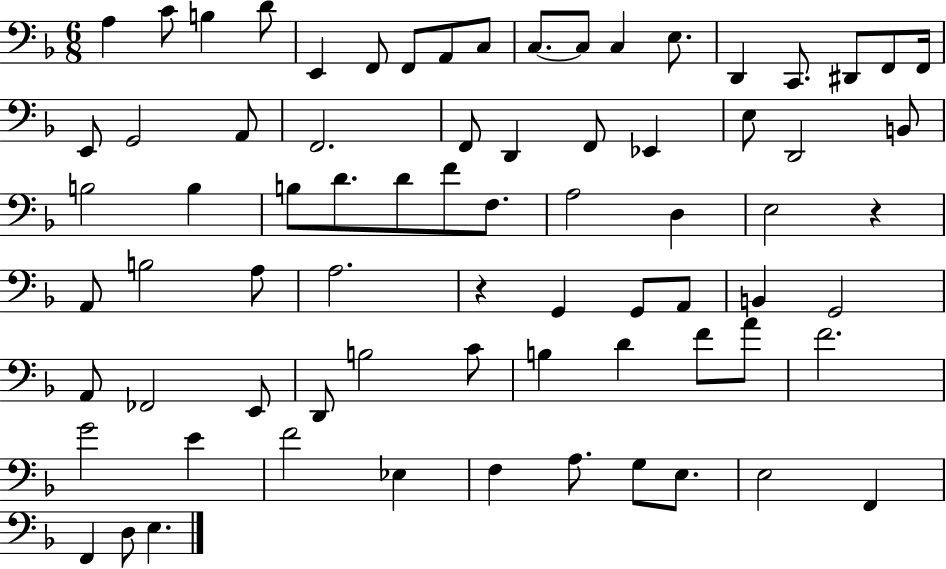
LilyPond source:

{
  \clef bass
  \numericTimeSignature
  \time 6/8
  \key f \major
  a4 c'8 b4 d'8 | e,4 f,8 f,8 a,8 c8 | c8.~ c8 c4 e8. | d,4 c,8. dis,8 f,8 f,16 | \break e,8 g,2 a,8 | f,2. | f,8 d,4 f,8 ees,4 | e8 d,2 b,8 | \break b2 b4 | b8 d'8. d'8 f'8 f8. | a2 d4 | e2 r4 | \break a,8 b2 a8 | a2. | r4 g,4 g,8 a,8 | b,4 g,2 | \break a,8 fes,2 e,8 | d,8 b2 c'8 | b4 d'4 f'8 a'8 | f'2. | \break g'2 e'4 | f'2 ees4 | f4 a8. g8 e8. | e2 f,4 | \break f,4 d8 e4. | \bar "|."
}